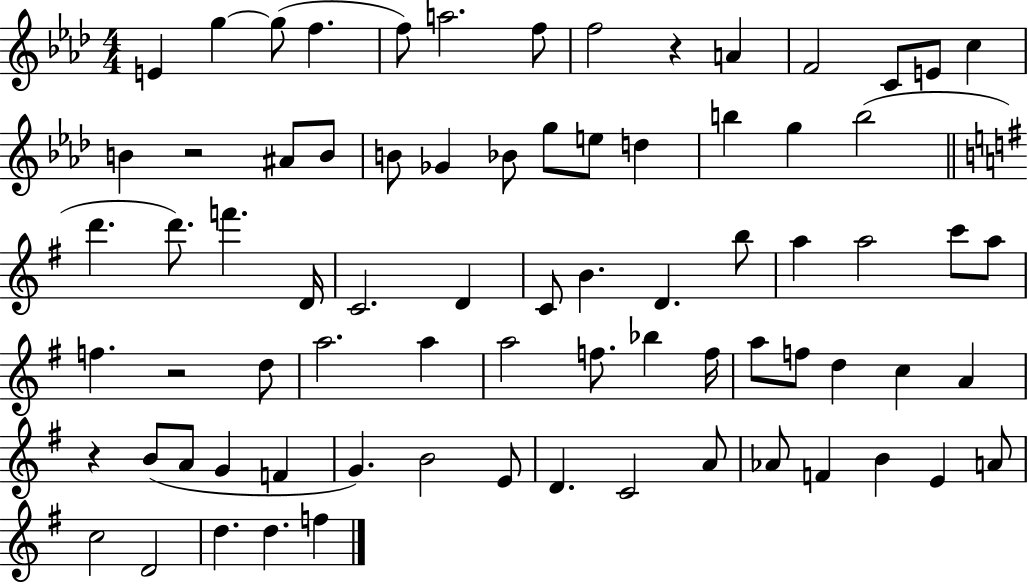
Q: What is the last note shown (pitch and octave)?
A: F5